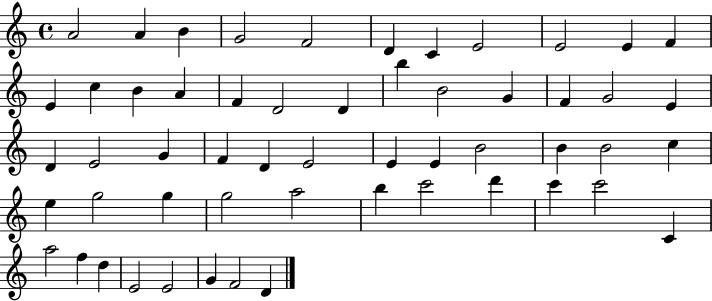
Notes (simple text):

A4/h A4/q B4/q G4/h F4/h D4/q C4/q E4/h E4/h E4/q F4/q E4/q C5/q B4/q A4/q F4/q D4/h D4/q B5/q B4/h G4/q F4/q G4/h E4/q D4/q E4/h G4/q F4/q D4/q E4/h E4/q E4/q B4/h B4/q B4/h C5/q E5/q G5/h G5/q G5/h A5/h B5/q C6/h D6/q C6/q C6/h C4/q A5/h F5/q D5/q E4/h E4/h G4/q F4/h D4/q